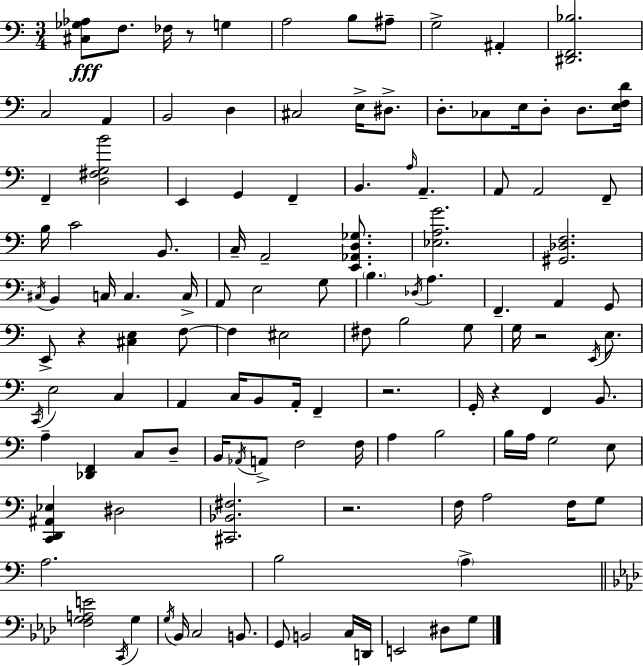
[C#3,Gb3,Ab3]/e F3/e. Fb3/s R/e G3/q A3/h B3/e A#3/e G3/h A#2/q [D#2,F2,Bb3]/h. C3/h A2/q B2/h D3/q C#3/h E3/s D#3/e. D3/e. Cb3/e E3/s D3/e D3/e. [E3,F3,D4]/s F2/q [D3,F#3,G3,B4]/h E2/q G2/q F2/q B2/q. {A3/s} A2/q. A2/e A2/h F2/e B3/s C4/h B2/e. C3/s A2/h [E2,Ab2,D3,Gb3]/e. [Eb3,A3,G4]/h. [G#2,Db3,F3]/h. {C#3/s} B2/q C3/s C3/q. C3/s A2/e E3/h G3/e B3/q. {Db3/s} A3/q. F2/q. A2/q G2/e E2/e R/q [C#3,E3]/q F3/e F3/q E#3/h F#3/e B3/h G3/e G3/s R/h {E2/s} E3/e. {C2/s} E3/h C3/q A2/q C3/s B2/e A2/s F2/q R/h. G2/s R/q F2/q B2/e. A3/q [Db2,F2]/q C3/e D3/e B2/s {Ab2/s} A2/e F3/h F3/s A3/q B3/h B3/s A3/s G3/h E3/e [C2,D2,A#2,Eb3]/q D#3/h [C#2,Bb2,F#3]/h. R/h. F3/s A3/h F3/s G3/e A3/h. B3/h A3/q [F3,G3,A3,E4]/h {C2/s} G3/q {G3/s} Bb2/s C3/h B2/e. G2/e B2/h C3/s D2/s E2/h D#3/e G3/e